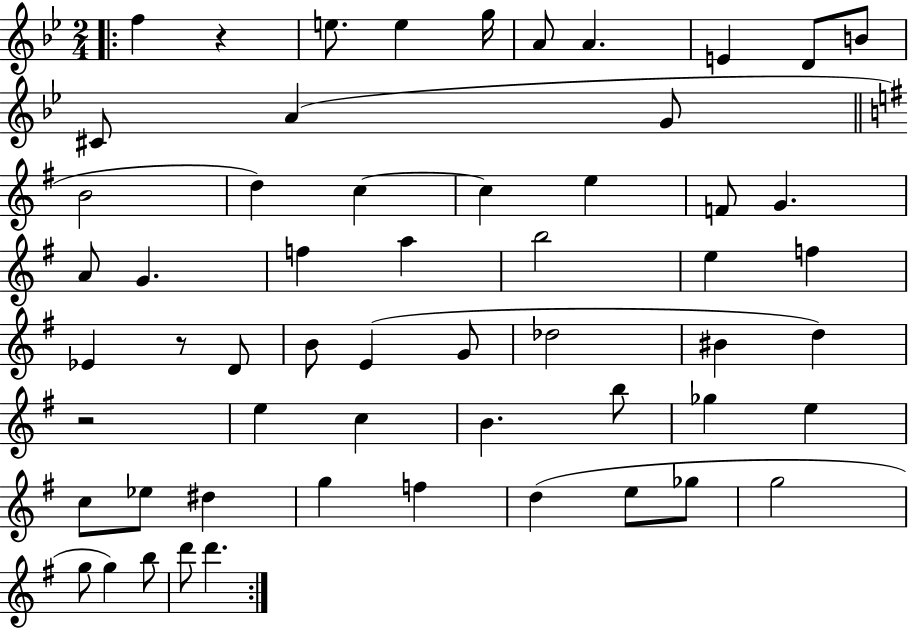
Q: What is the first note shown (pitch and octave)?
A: F5